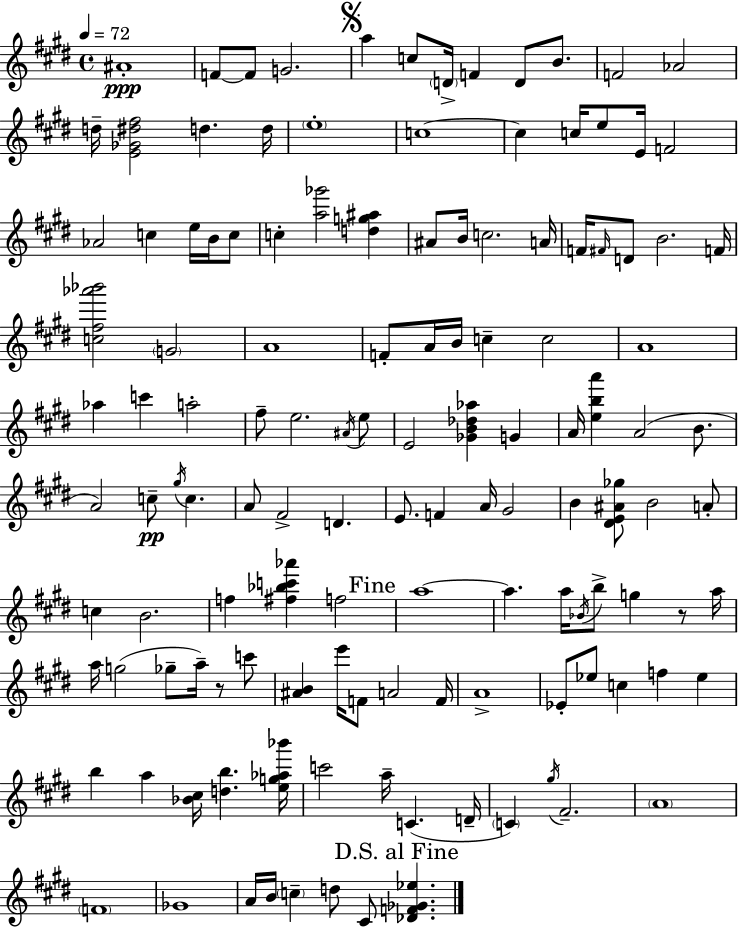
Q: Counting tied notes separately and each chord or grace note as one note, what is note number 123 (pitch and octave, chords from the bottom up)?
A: B4